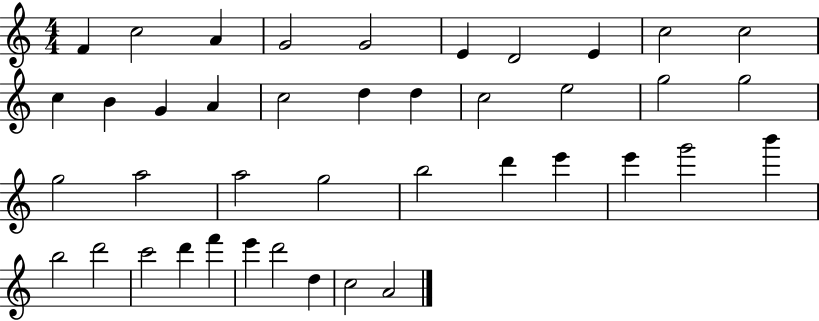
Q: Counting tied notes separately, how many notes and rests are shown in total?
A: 41